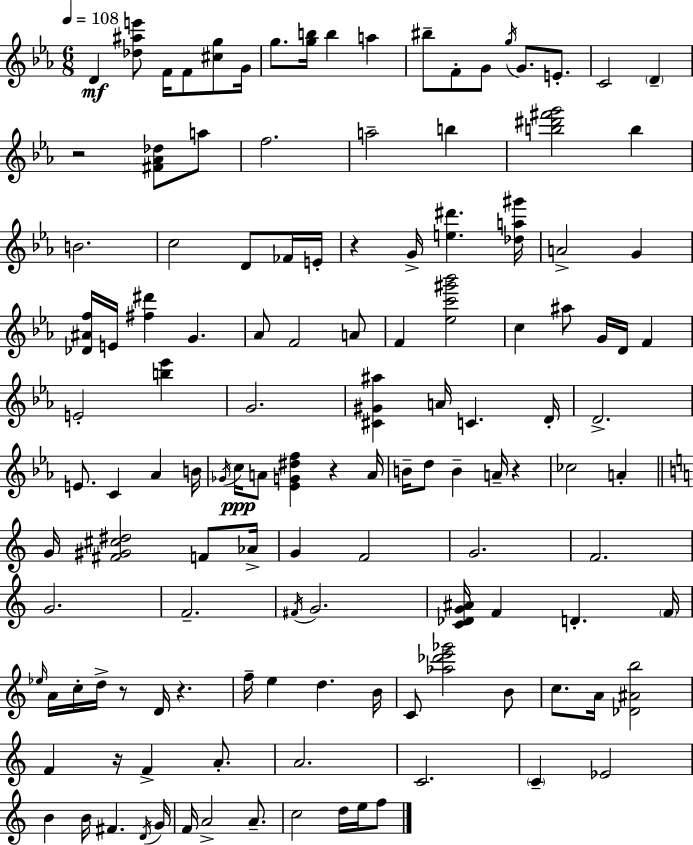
{
  \clef treble
  \numericTimeSignature
  \time 6/8
  \key c \minor
  \tempo 4 = 108
  d'4\mf <des'' ais'' e'''>8 f'16 f'8 <cis'' g''>8 g'16 | g''8. <g'' b''>16 b''4 a''4 | bis''8-- f'8-. g'8 \acciaccatura { g''16 } g'8. e'8.-. | c'2 \parenthesize d'4-- | \break r2 <fis' aes' des''>8 a''8 | f''2. | a''2-- b''4 | <b'' dis''' fis''' g'''>2 b''4 | \break b'2. | c''2 d'8 fes'16 e'16-. | r4 g'16-> <e'' dis'''>4. <des'' a'' gis'''>16 | a'2-> g'4 | \break <des' ais' f''>16 e'16 <fis'' dis'''>4 g'4. | aes'8 f'2 a'8 | f'4 <ees'' c''' gis''' bes'''>2 | c''4 ais''8 g'16 d'16 f'4 | \break e'2-. <b'' ees'''>4 | g'2. | <cis' gis' ais''>4 a'16 c'4. d'16-. | d'2.-> | \break e'8. c'4 aes'4 b'16 | \acciaccatura { ges'16 } c''16\ppp a'8 <ees' g' dis'' f''>4 r4 a'16 | b'16-- d''8 b'4-- a'16-- r4 | ces''2 a'4-. | \break \bar "||" \break \key a \minor g'16 <fis' gis' cis'' dis''>2 f'8 aes'16-> | g'4 f'2 | g'2. | f'2. | \break g'2. | f'2.-- | \acciaccatura { fis'16 } g'2. | <c' des' g' ais'>16 f'4 d'4.-. \parenthesize f'16 | \break \grace { ees''16 } a'16 c''16-. d''16-> r8 d'16 r4. | f''16-- e''4 d''4. b'16 | c'8 <aes'' des''' e''' ges'''>2 b'8 | c''8. a'16 <des' ais' b''>2 | \break f'4 r16 f'4-> a'8.-. | a'2. | c'2. | \parenthesize c'4-- ees'2 | \break b'4 b'16 fis'4. \acciaccatura { d'16 } g'16 | f'16 a'2-> a'8.-- | c''2 d''16 e''16 f''8 | \bar "|."
}